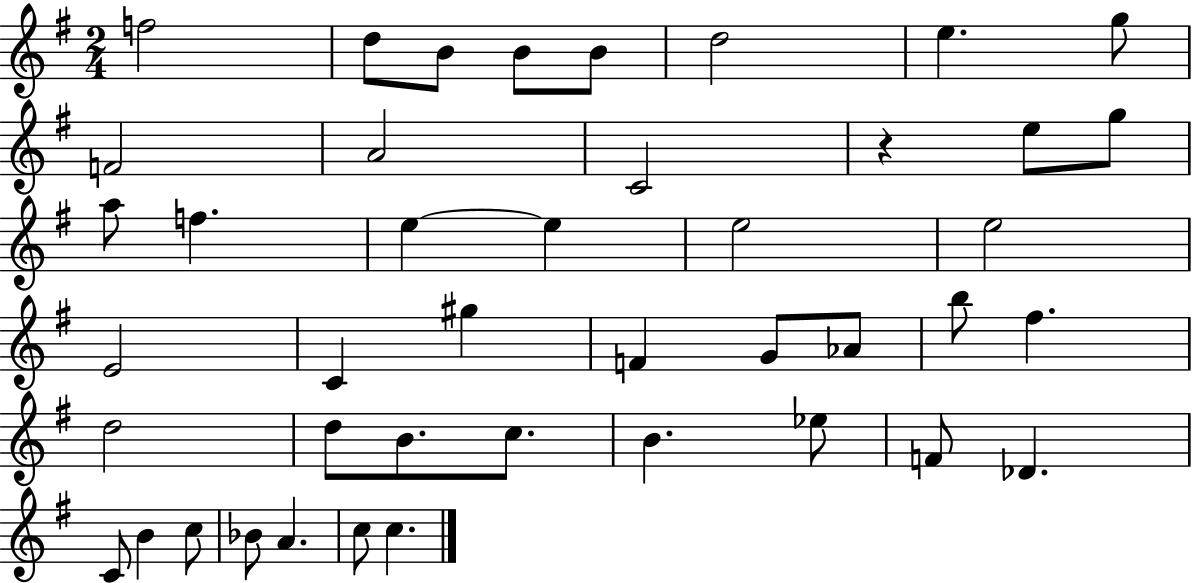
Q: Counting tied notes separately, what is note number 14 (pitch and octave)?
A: A5